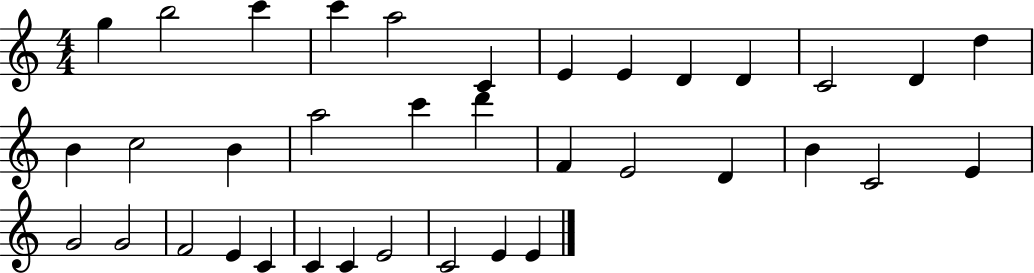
G5/q B5/h C6/q C6/q A5/h C4/q E4/q E4/q D4/q D4/q C4/h D4/q D5/q B4/q C5/h B4/q A5/h C6/q D6/q F4/q E4/h D4/q B4/q C4/h E4/q G4/h G4/h F4/h E4/q C4/q C4/q C4/q E4/h C4/h E4/q E4/q